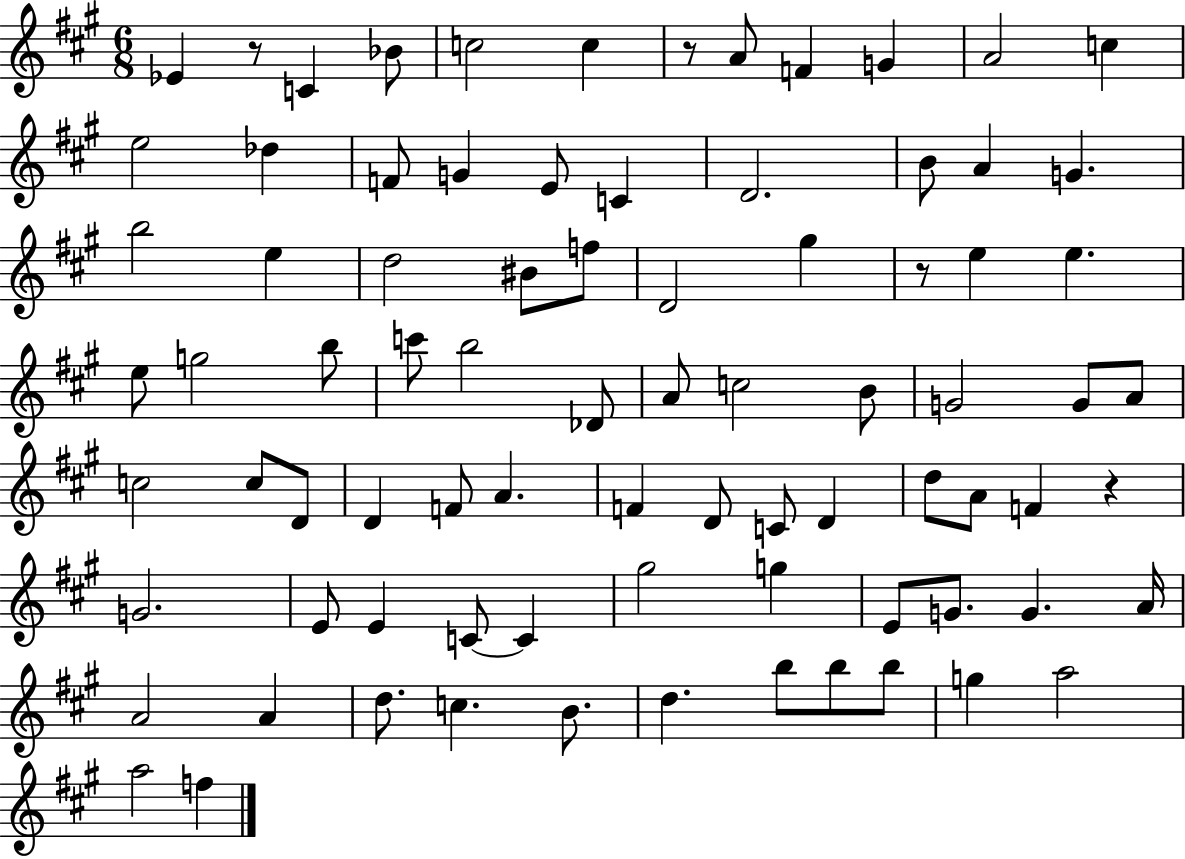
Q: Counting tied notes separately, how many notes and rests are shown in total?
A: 82